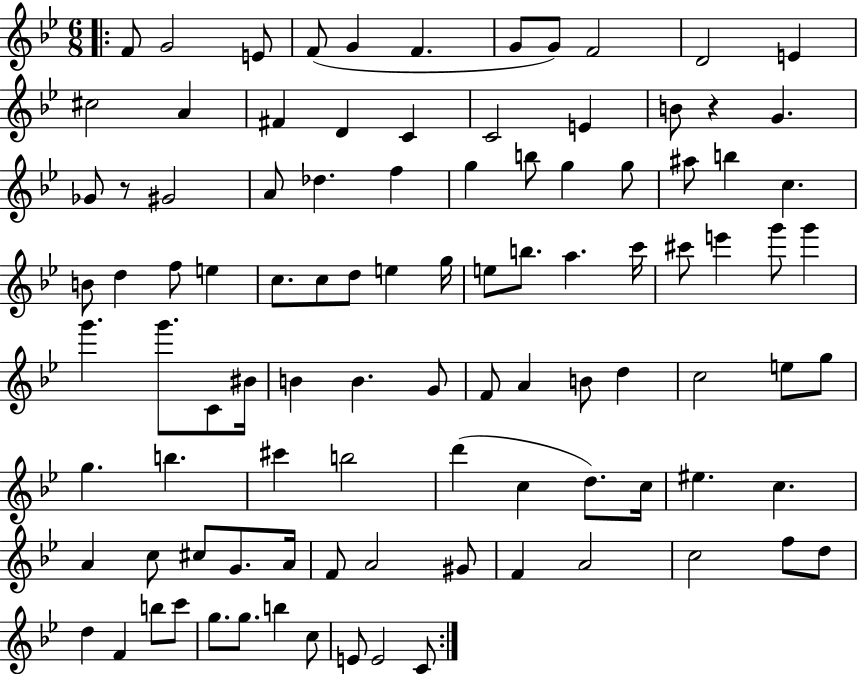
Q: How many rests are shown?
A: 2